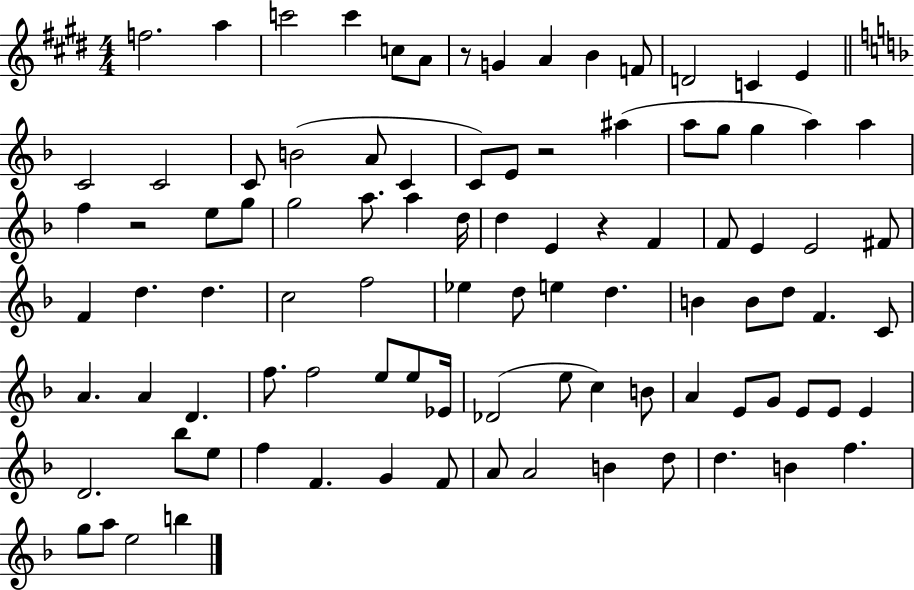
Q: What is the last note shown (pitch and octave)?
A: B5